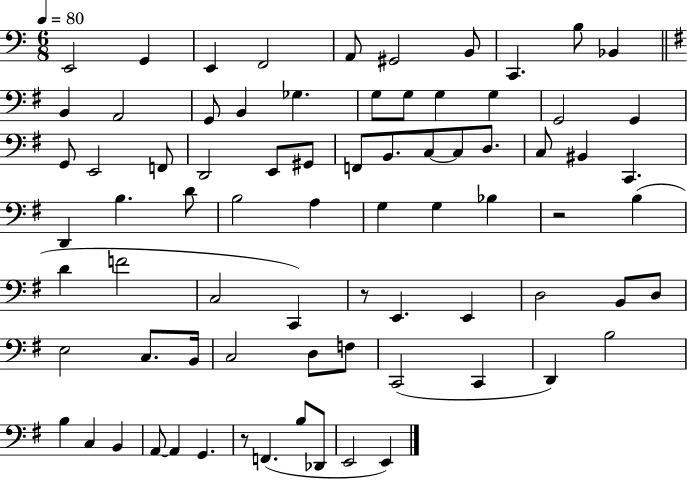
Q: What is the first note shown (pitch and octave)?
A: E2